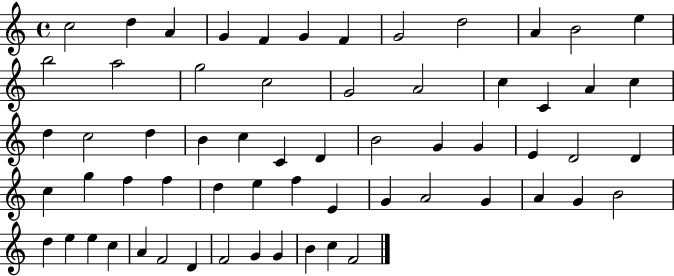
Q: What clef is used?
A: treble